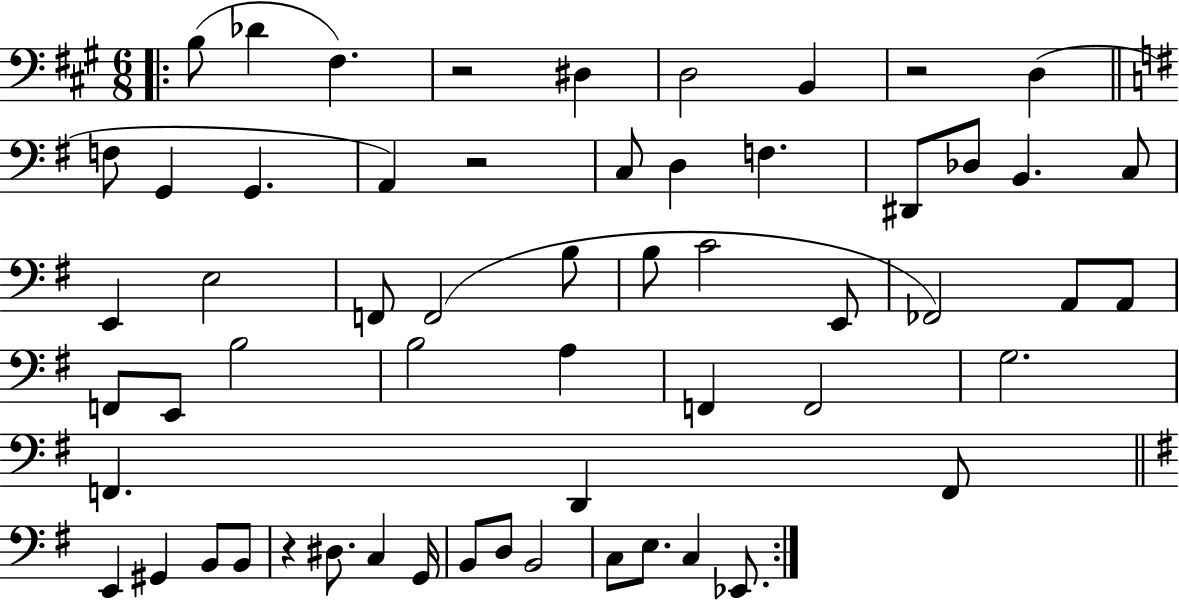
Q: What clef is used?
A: bass